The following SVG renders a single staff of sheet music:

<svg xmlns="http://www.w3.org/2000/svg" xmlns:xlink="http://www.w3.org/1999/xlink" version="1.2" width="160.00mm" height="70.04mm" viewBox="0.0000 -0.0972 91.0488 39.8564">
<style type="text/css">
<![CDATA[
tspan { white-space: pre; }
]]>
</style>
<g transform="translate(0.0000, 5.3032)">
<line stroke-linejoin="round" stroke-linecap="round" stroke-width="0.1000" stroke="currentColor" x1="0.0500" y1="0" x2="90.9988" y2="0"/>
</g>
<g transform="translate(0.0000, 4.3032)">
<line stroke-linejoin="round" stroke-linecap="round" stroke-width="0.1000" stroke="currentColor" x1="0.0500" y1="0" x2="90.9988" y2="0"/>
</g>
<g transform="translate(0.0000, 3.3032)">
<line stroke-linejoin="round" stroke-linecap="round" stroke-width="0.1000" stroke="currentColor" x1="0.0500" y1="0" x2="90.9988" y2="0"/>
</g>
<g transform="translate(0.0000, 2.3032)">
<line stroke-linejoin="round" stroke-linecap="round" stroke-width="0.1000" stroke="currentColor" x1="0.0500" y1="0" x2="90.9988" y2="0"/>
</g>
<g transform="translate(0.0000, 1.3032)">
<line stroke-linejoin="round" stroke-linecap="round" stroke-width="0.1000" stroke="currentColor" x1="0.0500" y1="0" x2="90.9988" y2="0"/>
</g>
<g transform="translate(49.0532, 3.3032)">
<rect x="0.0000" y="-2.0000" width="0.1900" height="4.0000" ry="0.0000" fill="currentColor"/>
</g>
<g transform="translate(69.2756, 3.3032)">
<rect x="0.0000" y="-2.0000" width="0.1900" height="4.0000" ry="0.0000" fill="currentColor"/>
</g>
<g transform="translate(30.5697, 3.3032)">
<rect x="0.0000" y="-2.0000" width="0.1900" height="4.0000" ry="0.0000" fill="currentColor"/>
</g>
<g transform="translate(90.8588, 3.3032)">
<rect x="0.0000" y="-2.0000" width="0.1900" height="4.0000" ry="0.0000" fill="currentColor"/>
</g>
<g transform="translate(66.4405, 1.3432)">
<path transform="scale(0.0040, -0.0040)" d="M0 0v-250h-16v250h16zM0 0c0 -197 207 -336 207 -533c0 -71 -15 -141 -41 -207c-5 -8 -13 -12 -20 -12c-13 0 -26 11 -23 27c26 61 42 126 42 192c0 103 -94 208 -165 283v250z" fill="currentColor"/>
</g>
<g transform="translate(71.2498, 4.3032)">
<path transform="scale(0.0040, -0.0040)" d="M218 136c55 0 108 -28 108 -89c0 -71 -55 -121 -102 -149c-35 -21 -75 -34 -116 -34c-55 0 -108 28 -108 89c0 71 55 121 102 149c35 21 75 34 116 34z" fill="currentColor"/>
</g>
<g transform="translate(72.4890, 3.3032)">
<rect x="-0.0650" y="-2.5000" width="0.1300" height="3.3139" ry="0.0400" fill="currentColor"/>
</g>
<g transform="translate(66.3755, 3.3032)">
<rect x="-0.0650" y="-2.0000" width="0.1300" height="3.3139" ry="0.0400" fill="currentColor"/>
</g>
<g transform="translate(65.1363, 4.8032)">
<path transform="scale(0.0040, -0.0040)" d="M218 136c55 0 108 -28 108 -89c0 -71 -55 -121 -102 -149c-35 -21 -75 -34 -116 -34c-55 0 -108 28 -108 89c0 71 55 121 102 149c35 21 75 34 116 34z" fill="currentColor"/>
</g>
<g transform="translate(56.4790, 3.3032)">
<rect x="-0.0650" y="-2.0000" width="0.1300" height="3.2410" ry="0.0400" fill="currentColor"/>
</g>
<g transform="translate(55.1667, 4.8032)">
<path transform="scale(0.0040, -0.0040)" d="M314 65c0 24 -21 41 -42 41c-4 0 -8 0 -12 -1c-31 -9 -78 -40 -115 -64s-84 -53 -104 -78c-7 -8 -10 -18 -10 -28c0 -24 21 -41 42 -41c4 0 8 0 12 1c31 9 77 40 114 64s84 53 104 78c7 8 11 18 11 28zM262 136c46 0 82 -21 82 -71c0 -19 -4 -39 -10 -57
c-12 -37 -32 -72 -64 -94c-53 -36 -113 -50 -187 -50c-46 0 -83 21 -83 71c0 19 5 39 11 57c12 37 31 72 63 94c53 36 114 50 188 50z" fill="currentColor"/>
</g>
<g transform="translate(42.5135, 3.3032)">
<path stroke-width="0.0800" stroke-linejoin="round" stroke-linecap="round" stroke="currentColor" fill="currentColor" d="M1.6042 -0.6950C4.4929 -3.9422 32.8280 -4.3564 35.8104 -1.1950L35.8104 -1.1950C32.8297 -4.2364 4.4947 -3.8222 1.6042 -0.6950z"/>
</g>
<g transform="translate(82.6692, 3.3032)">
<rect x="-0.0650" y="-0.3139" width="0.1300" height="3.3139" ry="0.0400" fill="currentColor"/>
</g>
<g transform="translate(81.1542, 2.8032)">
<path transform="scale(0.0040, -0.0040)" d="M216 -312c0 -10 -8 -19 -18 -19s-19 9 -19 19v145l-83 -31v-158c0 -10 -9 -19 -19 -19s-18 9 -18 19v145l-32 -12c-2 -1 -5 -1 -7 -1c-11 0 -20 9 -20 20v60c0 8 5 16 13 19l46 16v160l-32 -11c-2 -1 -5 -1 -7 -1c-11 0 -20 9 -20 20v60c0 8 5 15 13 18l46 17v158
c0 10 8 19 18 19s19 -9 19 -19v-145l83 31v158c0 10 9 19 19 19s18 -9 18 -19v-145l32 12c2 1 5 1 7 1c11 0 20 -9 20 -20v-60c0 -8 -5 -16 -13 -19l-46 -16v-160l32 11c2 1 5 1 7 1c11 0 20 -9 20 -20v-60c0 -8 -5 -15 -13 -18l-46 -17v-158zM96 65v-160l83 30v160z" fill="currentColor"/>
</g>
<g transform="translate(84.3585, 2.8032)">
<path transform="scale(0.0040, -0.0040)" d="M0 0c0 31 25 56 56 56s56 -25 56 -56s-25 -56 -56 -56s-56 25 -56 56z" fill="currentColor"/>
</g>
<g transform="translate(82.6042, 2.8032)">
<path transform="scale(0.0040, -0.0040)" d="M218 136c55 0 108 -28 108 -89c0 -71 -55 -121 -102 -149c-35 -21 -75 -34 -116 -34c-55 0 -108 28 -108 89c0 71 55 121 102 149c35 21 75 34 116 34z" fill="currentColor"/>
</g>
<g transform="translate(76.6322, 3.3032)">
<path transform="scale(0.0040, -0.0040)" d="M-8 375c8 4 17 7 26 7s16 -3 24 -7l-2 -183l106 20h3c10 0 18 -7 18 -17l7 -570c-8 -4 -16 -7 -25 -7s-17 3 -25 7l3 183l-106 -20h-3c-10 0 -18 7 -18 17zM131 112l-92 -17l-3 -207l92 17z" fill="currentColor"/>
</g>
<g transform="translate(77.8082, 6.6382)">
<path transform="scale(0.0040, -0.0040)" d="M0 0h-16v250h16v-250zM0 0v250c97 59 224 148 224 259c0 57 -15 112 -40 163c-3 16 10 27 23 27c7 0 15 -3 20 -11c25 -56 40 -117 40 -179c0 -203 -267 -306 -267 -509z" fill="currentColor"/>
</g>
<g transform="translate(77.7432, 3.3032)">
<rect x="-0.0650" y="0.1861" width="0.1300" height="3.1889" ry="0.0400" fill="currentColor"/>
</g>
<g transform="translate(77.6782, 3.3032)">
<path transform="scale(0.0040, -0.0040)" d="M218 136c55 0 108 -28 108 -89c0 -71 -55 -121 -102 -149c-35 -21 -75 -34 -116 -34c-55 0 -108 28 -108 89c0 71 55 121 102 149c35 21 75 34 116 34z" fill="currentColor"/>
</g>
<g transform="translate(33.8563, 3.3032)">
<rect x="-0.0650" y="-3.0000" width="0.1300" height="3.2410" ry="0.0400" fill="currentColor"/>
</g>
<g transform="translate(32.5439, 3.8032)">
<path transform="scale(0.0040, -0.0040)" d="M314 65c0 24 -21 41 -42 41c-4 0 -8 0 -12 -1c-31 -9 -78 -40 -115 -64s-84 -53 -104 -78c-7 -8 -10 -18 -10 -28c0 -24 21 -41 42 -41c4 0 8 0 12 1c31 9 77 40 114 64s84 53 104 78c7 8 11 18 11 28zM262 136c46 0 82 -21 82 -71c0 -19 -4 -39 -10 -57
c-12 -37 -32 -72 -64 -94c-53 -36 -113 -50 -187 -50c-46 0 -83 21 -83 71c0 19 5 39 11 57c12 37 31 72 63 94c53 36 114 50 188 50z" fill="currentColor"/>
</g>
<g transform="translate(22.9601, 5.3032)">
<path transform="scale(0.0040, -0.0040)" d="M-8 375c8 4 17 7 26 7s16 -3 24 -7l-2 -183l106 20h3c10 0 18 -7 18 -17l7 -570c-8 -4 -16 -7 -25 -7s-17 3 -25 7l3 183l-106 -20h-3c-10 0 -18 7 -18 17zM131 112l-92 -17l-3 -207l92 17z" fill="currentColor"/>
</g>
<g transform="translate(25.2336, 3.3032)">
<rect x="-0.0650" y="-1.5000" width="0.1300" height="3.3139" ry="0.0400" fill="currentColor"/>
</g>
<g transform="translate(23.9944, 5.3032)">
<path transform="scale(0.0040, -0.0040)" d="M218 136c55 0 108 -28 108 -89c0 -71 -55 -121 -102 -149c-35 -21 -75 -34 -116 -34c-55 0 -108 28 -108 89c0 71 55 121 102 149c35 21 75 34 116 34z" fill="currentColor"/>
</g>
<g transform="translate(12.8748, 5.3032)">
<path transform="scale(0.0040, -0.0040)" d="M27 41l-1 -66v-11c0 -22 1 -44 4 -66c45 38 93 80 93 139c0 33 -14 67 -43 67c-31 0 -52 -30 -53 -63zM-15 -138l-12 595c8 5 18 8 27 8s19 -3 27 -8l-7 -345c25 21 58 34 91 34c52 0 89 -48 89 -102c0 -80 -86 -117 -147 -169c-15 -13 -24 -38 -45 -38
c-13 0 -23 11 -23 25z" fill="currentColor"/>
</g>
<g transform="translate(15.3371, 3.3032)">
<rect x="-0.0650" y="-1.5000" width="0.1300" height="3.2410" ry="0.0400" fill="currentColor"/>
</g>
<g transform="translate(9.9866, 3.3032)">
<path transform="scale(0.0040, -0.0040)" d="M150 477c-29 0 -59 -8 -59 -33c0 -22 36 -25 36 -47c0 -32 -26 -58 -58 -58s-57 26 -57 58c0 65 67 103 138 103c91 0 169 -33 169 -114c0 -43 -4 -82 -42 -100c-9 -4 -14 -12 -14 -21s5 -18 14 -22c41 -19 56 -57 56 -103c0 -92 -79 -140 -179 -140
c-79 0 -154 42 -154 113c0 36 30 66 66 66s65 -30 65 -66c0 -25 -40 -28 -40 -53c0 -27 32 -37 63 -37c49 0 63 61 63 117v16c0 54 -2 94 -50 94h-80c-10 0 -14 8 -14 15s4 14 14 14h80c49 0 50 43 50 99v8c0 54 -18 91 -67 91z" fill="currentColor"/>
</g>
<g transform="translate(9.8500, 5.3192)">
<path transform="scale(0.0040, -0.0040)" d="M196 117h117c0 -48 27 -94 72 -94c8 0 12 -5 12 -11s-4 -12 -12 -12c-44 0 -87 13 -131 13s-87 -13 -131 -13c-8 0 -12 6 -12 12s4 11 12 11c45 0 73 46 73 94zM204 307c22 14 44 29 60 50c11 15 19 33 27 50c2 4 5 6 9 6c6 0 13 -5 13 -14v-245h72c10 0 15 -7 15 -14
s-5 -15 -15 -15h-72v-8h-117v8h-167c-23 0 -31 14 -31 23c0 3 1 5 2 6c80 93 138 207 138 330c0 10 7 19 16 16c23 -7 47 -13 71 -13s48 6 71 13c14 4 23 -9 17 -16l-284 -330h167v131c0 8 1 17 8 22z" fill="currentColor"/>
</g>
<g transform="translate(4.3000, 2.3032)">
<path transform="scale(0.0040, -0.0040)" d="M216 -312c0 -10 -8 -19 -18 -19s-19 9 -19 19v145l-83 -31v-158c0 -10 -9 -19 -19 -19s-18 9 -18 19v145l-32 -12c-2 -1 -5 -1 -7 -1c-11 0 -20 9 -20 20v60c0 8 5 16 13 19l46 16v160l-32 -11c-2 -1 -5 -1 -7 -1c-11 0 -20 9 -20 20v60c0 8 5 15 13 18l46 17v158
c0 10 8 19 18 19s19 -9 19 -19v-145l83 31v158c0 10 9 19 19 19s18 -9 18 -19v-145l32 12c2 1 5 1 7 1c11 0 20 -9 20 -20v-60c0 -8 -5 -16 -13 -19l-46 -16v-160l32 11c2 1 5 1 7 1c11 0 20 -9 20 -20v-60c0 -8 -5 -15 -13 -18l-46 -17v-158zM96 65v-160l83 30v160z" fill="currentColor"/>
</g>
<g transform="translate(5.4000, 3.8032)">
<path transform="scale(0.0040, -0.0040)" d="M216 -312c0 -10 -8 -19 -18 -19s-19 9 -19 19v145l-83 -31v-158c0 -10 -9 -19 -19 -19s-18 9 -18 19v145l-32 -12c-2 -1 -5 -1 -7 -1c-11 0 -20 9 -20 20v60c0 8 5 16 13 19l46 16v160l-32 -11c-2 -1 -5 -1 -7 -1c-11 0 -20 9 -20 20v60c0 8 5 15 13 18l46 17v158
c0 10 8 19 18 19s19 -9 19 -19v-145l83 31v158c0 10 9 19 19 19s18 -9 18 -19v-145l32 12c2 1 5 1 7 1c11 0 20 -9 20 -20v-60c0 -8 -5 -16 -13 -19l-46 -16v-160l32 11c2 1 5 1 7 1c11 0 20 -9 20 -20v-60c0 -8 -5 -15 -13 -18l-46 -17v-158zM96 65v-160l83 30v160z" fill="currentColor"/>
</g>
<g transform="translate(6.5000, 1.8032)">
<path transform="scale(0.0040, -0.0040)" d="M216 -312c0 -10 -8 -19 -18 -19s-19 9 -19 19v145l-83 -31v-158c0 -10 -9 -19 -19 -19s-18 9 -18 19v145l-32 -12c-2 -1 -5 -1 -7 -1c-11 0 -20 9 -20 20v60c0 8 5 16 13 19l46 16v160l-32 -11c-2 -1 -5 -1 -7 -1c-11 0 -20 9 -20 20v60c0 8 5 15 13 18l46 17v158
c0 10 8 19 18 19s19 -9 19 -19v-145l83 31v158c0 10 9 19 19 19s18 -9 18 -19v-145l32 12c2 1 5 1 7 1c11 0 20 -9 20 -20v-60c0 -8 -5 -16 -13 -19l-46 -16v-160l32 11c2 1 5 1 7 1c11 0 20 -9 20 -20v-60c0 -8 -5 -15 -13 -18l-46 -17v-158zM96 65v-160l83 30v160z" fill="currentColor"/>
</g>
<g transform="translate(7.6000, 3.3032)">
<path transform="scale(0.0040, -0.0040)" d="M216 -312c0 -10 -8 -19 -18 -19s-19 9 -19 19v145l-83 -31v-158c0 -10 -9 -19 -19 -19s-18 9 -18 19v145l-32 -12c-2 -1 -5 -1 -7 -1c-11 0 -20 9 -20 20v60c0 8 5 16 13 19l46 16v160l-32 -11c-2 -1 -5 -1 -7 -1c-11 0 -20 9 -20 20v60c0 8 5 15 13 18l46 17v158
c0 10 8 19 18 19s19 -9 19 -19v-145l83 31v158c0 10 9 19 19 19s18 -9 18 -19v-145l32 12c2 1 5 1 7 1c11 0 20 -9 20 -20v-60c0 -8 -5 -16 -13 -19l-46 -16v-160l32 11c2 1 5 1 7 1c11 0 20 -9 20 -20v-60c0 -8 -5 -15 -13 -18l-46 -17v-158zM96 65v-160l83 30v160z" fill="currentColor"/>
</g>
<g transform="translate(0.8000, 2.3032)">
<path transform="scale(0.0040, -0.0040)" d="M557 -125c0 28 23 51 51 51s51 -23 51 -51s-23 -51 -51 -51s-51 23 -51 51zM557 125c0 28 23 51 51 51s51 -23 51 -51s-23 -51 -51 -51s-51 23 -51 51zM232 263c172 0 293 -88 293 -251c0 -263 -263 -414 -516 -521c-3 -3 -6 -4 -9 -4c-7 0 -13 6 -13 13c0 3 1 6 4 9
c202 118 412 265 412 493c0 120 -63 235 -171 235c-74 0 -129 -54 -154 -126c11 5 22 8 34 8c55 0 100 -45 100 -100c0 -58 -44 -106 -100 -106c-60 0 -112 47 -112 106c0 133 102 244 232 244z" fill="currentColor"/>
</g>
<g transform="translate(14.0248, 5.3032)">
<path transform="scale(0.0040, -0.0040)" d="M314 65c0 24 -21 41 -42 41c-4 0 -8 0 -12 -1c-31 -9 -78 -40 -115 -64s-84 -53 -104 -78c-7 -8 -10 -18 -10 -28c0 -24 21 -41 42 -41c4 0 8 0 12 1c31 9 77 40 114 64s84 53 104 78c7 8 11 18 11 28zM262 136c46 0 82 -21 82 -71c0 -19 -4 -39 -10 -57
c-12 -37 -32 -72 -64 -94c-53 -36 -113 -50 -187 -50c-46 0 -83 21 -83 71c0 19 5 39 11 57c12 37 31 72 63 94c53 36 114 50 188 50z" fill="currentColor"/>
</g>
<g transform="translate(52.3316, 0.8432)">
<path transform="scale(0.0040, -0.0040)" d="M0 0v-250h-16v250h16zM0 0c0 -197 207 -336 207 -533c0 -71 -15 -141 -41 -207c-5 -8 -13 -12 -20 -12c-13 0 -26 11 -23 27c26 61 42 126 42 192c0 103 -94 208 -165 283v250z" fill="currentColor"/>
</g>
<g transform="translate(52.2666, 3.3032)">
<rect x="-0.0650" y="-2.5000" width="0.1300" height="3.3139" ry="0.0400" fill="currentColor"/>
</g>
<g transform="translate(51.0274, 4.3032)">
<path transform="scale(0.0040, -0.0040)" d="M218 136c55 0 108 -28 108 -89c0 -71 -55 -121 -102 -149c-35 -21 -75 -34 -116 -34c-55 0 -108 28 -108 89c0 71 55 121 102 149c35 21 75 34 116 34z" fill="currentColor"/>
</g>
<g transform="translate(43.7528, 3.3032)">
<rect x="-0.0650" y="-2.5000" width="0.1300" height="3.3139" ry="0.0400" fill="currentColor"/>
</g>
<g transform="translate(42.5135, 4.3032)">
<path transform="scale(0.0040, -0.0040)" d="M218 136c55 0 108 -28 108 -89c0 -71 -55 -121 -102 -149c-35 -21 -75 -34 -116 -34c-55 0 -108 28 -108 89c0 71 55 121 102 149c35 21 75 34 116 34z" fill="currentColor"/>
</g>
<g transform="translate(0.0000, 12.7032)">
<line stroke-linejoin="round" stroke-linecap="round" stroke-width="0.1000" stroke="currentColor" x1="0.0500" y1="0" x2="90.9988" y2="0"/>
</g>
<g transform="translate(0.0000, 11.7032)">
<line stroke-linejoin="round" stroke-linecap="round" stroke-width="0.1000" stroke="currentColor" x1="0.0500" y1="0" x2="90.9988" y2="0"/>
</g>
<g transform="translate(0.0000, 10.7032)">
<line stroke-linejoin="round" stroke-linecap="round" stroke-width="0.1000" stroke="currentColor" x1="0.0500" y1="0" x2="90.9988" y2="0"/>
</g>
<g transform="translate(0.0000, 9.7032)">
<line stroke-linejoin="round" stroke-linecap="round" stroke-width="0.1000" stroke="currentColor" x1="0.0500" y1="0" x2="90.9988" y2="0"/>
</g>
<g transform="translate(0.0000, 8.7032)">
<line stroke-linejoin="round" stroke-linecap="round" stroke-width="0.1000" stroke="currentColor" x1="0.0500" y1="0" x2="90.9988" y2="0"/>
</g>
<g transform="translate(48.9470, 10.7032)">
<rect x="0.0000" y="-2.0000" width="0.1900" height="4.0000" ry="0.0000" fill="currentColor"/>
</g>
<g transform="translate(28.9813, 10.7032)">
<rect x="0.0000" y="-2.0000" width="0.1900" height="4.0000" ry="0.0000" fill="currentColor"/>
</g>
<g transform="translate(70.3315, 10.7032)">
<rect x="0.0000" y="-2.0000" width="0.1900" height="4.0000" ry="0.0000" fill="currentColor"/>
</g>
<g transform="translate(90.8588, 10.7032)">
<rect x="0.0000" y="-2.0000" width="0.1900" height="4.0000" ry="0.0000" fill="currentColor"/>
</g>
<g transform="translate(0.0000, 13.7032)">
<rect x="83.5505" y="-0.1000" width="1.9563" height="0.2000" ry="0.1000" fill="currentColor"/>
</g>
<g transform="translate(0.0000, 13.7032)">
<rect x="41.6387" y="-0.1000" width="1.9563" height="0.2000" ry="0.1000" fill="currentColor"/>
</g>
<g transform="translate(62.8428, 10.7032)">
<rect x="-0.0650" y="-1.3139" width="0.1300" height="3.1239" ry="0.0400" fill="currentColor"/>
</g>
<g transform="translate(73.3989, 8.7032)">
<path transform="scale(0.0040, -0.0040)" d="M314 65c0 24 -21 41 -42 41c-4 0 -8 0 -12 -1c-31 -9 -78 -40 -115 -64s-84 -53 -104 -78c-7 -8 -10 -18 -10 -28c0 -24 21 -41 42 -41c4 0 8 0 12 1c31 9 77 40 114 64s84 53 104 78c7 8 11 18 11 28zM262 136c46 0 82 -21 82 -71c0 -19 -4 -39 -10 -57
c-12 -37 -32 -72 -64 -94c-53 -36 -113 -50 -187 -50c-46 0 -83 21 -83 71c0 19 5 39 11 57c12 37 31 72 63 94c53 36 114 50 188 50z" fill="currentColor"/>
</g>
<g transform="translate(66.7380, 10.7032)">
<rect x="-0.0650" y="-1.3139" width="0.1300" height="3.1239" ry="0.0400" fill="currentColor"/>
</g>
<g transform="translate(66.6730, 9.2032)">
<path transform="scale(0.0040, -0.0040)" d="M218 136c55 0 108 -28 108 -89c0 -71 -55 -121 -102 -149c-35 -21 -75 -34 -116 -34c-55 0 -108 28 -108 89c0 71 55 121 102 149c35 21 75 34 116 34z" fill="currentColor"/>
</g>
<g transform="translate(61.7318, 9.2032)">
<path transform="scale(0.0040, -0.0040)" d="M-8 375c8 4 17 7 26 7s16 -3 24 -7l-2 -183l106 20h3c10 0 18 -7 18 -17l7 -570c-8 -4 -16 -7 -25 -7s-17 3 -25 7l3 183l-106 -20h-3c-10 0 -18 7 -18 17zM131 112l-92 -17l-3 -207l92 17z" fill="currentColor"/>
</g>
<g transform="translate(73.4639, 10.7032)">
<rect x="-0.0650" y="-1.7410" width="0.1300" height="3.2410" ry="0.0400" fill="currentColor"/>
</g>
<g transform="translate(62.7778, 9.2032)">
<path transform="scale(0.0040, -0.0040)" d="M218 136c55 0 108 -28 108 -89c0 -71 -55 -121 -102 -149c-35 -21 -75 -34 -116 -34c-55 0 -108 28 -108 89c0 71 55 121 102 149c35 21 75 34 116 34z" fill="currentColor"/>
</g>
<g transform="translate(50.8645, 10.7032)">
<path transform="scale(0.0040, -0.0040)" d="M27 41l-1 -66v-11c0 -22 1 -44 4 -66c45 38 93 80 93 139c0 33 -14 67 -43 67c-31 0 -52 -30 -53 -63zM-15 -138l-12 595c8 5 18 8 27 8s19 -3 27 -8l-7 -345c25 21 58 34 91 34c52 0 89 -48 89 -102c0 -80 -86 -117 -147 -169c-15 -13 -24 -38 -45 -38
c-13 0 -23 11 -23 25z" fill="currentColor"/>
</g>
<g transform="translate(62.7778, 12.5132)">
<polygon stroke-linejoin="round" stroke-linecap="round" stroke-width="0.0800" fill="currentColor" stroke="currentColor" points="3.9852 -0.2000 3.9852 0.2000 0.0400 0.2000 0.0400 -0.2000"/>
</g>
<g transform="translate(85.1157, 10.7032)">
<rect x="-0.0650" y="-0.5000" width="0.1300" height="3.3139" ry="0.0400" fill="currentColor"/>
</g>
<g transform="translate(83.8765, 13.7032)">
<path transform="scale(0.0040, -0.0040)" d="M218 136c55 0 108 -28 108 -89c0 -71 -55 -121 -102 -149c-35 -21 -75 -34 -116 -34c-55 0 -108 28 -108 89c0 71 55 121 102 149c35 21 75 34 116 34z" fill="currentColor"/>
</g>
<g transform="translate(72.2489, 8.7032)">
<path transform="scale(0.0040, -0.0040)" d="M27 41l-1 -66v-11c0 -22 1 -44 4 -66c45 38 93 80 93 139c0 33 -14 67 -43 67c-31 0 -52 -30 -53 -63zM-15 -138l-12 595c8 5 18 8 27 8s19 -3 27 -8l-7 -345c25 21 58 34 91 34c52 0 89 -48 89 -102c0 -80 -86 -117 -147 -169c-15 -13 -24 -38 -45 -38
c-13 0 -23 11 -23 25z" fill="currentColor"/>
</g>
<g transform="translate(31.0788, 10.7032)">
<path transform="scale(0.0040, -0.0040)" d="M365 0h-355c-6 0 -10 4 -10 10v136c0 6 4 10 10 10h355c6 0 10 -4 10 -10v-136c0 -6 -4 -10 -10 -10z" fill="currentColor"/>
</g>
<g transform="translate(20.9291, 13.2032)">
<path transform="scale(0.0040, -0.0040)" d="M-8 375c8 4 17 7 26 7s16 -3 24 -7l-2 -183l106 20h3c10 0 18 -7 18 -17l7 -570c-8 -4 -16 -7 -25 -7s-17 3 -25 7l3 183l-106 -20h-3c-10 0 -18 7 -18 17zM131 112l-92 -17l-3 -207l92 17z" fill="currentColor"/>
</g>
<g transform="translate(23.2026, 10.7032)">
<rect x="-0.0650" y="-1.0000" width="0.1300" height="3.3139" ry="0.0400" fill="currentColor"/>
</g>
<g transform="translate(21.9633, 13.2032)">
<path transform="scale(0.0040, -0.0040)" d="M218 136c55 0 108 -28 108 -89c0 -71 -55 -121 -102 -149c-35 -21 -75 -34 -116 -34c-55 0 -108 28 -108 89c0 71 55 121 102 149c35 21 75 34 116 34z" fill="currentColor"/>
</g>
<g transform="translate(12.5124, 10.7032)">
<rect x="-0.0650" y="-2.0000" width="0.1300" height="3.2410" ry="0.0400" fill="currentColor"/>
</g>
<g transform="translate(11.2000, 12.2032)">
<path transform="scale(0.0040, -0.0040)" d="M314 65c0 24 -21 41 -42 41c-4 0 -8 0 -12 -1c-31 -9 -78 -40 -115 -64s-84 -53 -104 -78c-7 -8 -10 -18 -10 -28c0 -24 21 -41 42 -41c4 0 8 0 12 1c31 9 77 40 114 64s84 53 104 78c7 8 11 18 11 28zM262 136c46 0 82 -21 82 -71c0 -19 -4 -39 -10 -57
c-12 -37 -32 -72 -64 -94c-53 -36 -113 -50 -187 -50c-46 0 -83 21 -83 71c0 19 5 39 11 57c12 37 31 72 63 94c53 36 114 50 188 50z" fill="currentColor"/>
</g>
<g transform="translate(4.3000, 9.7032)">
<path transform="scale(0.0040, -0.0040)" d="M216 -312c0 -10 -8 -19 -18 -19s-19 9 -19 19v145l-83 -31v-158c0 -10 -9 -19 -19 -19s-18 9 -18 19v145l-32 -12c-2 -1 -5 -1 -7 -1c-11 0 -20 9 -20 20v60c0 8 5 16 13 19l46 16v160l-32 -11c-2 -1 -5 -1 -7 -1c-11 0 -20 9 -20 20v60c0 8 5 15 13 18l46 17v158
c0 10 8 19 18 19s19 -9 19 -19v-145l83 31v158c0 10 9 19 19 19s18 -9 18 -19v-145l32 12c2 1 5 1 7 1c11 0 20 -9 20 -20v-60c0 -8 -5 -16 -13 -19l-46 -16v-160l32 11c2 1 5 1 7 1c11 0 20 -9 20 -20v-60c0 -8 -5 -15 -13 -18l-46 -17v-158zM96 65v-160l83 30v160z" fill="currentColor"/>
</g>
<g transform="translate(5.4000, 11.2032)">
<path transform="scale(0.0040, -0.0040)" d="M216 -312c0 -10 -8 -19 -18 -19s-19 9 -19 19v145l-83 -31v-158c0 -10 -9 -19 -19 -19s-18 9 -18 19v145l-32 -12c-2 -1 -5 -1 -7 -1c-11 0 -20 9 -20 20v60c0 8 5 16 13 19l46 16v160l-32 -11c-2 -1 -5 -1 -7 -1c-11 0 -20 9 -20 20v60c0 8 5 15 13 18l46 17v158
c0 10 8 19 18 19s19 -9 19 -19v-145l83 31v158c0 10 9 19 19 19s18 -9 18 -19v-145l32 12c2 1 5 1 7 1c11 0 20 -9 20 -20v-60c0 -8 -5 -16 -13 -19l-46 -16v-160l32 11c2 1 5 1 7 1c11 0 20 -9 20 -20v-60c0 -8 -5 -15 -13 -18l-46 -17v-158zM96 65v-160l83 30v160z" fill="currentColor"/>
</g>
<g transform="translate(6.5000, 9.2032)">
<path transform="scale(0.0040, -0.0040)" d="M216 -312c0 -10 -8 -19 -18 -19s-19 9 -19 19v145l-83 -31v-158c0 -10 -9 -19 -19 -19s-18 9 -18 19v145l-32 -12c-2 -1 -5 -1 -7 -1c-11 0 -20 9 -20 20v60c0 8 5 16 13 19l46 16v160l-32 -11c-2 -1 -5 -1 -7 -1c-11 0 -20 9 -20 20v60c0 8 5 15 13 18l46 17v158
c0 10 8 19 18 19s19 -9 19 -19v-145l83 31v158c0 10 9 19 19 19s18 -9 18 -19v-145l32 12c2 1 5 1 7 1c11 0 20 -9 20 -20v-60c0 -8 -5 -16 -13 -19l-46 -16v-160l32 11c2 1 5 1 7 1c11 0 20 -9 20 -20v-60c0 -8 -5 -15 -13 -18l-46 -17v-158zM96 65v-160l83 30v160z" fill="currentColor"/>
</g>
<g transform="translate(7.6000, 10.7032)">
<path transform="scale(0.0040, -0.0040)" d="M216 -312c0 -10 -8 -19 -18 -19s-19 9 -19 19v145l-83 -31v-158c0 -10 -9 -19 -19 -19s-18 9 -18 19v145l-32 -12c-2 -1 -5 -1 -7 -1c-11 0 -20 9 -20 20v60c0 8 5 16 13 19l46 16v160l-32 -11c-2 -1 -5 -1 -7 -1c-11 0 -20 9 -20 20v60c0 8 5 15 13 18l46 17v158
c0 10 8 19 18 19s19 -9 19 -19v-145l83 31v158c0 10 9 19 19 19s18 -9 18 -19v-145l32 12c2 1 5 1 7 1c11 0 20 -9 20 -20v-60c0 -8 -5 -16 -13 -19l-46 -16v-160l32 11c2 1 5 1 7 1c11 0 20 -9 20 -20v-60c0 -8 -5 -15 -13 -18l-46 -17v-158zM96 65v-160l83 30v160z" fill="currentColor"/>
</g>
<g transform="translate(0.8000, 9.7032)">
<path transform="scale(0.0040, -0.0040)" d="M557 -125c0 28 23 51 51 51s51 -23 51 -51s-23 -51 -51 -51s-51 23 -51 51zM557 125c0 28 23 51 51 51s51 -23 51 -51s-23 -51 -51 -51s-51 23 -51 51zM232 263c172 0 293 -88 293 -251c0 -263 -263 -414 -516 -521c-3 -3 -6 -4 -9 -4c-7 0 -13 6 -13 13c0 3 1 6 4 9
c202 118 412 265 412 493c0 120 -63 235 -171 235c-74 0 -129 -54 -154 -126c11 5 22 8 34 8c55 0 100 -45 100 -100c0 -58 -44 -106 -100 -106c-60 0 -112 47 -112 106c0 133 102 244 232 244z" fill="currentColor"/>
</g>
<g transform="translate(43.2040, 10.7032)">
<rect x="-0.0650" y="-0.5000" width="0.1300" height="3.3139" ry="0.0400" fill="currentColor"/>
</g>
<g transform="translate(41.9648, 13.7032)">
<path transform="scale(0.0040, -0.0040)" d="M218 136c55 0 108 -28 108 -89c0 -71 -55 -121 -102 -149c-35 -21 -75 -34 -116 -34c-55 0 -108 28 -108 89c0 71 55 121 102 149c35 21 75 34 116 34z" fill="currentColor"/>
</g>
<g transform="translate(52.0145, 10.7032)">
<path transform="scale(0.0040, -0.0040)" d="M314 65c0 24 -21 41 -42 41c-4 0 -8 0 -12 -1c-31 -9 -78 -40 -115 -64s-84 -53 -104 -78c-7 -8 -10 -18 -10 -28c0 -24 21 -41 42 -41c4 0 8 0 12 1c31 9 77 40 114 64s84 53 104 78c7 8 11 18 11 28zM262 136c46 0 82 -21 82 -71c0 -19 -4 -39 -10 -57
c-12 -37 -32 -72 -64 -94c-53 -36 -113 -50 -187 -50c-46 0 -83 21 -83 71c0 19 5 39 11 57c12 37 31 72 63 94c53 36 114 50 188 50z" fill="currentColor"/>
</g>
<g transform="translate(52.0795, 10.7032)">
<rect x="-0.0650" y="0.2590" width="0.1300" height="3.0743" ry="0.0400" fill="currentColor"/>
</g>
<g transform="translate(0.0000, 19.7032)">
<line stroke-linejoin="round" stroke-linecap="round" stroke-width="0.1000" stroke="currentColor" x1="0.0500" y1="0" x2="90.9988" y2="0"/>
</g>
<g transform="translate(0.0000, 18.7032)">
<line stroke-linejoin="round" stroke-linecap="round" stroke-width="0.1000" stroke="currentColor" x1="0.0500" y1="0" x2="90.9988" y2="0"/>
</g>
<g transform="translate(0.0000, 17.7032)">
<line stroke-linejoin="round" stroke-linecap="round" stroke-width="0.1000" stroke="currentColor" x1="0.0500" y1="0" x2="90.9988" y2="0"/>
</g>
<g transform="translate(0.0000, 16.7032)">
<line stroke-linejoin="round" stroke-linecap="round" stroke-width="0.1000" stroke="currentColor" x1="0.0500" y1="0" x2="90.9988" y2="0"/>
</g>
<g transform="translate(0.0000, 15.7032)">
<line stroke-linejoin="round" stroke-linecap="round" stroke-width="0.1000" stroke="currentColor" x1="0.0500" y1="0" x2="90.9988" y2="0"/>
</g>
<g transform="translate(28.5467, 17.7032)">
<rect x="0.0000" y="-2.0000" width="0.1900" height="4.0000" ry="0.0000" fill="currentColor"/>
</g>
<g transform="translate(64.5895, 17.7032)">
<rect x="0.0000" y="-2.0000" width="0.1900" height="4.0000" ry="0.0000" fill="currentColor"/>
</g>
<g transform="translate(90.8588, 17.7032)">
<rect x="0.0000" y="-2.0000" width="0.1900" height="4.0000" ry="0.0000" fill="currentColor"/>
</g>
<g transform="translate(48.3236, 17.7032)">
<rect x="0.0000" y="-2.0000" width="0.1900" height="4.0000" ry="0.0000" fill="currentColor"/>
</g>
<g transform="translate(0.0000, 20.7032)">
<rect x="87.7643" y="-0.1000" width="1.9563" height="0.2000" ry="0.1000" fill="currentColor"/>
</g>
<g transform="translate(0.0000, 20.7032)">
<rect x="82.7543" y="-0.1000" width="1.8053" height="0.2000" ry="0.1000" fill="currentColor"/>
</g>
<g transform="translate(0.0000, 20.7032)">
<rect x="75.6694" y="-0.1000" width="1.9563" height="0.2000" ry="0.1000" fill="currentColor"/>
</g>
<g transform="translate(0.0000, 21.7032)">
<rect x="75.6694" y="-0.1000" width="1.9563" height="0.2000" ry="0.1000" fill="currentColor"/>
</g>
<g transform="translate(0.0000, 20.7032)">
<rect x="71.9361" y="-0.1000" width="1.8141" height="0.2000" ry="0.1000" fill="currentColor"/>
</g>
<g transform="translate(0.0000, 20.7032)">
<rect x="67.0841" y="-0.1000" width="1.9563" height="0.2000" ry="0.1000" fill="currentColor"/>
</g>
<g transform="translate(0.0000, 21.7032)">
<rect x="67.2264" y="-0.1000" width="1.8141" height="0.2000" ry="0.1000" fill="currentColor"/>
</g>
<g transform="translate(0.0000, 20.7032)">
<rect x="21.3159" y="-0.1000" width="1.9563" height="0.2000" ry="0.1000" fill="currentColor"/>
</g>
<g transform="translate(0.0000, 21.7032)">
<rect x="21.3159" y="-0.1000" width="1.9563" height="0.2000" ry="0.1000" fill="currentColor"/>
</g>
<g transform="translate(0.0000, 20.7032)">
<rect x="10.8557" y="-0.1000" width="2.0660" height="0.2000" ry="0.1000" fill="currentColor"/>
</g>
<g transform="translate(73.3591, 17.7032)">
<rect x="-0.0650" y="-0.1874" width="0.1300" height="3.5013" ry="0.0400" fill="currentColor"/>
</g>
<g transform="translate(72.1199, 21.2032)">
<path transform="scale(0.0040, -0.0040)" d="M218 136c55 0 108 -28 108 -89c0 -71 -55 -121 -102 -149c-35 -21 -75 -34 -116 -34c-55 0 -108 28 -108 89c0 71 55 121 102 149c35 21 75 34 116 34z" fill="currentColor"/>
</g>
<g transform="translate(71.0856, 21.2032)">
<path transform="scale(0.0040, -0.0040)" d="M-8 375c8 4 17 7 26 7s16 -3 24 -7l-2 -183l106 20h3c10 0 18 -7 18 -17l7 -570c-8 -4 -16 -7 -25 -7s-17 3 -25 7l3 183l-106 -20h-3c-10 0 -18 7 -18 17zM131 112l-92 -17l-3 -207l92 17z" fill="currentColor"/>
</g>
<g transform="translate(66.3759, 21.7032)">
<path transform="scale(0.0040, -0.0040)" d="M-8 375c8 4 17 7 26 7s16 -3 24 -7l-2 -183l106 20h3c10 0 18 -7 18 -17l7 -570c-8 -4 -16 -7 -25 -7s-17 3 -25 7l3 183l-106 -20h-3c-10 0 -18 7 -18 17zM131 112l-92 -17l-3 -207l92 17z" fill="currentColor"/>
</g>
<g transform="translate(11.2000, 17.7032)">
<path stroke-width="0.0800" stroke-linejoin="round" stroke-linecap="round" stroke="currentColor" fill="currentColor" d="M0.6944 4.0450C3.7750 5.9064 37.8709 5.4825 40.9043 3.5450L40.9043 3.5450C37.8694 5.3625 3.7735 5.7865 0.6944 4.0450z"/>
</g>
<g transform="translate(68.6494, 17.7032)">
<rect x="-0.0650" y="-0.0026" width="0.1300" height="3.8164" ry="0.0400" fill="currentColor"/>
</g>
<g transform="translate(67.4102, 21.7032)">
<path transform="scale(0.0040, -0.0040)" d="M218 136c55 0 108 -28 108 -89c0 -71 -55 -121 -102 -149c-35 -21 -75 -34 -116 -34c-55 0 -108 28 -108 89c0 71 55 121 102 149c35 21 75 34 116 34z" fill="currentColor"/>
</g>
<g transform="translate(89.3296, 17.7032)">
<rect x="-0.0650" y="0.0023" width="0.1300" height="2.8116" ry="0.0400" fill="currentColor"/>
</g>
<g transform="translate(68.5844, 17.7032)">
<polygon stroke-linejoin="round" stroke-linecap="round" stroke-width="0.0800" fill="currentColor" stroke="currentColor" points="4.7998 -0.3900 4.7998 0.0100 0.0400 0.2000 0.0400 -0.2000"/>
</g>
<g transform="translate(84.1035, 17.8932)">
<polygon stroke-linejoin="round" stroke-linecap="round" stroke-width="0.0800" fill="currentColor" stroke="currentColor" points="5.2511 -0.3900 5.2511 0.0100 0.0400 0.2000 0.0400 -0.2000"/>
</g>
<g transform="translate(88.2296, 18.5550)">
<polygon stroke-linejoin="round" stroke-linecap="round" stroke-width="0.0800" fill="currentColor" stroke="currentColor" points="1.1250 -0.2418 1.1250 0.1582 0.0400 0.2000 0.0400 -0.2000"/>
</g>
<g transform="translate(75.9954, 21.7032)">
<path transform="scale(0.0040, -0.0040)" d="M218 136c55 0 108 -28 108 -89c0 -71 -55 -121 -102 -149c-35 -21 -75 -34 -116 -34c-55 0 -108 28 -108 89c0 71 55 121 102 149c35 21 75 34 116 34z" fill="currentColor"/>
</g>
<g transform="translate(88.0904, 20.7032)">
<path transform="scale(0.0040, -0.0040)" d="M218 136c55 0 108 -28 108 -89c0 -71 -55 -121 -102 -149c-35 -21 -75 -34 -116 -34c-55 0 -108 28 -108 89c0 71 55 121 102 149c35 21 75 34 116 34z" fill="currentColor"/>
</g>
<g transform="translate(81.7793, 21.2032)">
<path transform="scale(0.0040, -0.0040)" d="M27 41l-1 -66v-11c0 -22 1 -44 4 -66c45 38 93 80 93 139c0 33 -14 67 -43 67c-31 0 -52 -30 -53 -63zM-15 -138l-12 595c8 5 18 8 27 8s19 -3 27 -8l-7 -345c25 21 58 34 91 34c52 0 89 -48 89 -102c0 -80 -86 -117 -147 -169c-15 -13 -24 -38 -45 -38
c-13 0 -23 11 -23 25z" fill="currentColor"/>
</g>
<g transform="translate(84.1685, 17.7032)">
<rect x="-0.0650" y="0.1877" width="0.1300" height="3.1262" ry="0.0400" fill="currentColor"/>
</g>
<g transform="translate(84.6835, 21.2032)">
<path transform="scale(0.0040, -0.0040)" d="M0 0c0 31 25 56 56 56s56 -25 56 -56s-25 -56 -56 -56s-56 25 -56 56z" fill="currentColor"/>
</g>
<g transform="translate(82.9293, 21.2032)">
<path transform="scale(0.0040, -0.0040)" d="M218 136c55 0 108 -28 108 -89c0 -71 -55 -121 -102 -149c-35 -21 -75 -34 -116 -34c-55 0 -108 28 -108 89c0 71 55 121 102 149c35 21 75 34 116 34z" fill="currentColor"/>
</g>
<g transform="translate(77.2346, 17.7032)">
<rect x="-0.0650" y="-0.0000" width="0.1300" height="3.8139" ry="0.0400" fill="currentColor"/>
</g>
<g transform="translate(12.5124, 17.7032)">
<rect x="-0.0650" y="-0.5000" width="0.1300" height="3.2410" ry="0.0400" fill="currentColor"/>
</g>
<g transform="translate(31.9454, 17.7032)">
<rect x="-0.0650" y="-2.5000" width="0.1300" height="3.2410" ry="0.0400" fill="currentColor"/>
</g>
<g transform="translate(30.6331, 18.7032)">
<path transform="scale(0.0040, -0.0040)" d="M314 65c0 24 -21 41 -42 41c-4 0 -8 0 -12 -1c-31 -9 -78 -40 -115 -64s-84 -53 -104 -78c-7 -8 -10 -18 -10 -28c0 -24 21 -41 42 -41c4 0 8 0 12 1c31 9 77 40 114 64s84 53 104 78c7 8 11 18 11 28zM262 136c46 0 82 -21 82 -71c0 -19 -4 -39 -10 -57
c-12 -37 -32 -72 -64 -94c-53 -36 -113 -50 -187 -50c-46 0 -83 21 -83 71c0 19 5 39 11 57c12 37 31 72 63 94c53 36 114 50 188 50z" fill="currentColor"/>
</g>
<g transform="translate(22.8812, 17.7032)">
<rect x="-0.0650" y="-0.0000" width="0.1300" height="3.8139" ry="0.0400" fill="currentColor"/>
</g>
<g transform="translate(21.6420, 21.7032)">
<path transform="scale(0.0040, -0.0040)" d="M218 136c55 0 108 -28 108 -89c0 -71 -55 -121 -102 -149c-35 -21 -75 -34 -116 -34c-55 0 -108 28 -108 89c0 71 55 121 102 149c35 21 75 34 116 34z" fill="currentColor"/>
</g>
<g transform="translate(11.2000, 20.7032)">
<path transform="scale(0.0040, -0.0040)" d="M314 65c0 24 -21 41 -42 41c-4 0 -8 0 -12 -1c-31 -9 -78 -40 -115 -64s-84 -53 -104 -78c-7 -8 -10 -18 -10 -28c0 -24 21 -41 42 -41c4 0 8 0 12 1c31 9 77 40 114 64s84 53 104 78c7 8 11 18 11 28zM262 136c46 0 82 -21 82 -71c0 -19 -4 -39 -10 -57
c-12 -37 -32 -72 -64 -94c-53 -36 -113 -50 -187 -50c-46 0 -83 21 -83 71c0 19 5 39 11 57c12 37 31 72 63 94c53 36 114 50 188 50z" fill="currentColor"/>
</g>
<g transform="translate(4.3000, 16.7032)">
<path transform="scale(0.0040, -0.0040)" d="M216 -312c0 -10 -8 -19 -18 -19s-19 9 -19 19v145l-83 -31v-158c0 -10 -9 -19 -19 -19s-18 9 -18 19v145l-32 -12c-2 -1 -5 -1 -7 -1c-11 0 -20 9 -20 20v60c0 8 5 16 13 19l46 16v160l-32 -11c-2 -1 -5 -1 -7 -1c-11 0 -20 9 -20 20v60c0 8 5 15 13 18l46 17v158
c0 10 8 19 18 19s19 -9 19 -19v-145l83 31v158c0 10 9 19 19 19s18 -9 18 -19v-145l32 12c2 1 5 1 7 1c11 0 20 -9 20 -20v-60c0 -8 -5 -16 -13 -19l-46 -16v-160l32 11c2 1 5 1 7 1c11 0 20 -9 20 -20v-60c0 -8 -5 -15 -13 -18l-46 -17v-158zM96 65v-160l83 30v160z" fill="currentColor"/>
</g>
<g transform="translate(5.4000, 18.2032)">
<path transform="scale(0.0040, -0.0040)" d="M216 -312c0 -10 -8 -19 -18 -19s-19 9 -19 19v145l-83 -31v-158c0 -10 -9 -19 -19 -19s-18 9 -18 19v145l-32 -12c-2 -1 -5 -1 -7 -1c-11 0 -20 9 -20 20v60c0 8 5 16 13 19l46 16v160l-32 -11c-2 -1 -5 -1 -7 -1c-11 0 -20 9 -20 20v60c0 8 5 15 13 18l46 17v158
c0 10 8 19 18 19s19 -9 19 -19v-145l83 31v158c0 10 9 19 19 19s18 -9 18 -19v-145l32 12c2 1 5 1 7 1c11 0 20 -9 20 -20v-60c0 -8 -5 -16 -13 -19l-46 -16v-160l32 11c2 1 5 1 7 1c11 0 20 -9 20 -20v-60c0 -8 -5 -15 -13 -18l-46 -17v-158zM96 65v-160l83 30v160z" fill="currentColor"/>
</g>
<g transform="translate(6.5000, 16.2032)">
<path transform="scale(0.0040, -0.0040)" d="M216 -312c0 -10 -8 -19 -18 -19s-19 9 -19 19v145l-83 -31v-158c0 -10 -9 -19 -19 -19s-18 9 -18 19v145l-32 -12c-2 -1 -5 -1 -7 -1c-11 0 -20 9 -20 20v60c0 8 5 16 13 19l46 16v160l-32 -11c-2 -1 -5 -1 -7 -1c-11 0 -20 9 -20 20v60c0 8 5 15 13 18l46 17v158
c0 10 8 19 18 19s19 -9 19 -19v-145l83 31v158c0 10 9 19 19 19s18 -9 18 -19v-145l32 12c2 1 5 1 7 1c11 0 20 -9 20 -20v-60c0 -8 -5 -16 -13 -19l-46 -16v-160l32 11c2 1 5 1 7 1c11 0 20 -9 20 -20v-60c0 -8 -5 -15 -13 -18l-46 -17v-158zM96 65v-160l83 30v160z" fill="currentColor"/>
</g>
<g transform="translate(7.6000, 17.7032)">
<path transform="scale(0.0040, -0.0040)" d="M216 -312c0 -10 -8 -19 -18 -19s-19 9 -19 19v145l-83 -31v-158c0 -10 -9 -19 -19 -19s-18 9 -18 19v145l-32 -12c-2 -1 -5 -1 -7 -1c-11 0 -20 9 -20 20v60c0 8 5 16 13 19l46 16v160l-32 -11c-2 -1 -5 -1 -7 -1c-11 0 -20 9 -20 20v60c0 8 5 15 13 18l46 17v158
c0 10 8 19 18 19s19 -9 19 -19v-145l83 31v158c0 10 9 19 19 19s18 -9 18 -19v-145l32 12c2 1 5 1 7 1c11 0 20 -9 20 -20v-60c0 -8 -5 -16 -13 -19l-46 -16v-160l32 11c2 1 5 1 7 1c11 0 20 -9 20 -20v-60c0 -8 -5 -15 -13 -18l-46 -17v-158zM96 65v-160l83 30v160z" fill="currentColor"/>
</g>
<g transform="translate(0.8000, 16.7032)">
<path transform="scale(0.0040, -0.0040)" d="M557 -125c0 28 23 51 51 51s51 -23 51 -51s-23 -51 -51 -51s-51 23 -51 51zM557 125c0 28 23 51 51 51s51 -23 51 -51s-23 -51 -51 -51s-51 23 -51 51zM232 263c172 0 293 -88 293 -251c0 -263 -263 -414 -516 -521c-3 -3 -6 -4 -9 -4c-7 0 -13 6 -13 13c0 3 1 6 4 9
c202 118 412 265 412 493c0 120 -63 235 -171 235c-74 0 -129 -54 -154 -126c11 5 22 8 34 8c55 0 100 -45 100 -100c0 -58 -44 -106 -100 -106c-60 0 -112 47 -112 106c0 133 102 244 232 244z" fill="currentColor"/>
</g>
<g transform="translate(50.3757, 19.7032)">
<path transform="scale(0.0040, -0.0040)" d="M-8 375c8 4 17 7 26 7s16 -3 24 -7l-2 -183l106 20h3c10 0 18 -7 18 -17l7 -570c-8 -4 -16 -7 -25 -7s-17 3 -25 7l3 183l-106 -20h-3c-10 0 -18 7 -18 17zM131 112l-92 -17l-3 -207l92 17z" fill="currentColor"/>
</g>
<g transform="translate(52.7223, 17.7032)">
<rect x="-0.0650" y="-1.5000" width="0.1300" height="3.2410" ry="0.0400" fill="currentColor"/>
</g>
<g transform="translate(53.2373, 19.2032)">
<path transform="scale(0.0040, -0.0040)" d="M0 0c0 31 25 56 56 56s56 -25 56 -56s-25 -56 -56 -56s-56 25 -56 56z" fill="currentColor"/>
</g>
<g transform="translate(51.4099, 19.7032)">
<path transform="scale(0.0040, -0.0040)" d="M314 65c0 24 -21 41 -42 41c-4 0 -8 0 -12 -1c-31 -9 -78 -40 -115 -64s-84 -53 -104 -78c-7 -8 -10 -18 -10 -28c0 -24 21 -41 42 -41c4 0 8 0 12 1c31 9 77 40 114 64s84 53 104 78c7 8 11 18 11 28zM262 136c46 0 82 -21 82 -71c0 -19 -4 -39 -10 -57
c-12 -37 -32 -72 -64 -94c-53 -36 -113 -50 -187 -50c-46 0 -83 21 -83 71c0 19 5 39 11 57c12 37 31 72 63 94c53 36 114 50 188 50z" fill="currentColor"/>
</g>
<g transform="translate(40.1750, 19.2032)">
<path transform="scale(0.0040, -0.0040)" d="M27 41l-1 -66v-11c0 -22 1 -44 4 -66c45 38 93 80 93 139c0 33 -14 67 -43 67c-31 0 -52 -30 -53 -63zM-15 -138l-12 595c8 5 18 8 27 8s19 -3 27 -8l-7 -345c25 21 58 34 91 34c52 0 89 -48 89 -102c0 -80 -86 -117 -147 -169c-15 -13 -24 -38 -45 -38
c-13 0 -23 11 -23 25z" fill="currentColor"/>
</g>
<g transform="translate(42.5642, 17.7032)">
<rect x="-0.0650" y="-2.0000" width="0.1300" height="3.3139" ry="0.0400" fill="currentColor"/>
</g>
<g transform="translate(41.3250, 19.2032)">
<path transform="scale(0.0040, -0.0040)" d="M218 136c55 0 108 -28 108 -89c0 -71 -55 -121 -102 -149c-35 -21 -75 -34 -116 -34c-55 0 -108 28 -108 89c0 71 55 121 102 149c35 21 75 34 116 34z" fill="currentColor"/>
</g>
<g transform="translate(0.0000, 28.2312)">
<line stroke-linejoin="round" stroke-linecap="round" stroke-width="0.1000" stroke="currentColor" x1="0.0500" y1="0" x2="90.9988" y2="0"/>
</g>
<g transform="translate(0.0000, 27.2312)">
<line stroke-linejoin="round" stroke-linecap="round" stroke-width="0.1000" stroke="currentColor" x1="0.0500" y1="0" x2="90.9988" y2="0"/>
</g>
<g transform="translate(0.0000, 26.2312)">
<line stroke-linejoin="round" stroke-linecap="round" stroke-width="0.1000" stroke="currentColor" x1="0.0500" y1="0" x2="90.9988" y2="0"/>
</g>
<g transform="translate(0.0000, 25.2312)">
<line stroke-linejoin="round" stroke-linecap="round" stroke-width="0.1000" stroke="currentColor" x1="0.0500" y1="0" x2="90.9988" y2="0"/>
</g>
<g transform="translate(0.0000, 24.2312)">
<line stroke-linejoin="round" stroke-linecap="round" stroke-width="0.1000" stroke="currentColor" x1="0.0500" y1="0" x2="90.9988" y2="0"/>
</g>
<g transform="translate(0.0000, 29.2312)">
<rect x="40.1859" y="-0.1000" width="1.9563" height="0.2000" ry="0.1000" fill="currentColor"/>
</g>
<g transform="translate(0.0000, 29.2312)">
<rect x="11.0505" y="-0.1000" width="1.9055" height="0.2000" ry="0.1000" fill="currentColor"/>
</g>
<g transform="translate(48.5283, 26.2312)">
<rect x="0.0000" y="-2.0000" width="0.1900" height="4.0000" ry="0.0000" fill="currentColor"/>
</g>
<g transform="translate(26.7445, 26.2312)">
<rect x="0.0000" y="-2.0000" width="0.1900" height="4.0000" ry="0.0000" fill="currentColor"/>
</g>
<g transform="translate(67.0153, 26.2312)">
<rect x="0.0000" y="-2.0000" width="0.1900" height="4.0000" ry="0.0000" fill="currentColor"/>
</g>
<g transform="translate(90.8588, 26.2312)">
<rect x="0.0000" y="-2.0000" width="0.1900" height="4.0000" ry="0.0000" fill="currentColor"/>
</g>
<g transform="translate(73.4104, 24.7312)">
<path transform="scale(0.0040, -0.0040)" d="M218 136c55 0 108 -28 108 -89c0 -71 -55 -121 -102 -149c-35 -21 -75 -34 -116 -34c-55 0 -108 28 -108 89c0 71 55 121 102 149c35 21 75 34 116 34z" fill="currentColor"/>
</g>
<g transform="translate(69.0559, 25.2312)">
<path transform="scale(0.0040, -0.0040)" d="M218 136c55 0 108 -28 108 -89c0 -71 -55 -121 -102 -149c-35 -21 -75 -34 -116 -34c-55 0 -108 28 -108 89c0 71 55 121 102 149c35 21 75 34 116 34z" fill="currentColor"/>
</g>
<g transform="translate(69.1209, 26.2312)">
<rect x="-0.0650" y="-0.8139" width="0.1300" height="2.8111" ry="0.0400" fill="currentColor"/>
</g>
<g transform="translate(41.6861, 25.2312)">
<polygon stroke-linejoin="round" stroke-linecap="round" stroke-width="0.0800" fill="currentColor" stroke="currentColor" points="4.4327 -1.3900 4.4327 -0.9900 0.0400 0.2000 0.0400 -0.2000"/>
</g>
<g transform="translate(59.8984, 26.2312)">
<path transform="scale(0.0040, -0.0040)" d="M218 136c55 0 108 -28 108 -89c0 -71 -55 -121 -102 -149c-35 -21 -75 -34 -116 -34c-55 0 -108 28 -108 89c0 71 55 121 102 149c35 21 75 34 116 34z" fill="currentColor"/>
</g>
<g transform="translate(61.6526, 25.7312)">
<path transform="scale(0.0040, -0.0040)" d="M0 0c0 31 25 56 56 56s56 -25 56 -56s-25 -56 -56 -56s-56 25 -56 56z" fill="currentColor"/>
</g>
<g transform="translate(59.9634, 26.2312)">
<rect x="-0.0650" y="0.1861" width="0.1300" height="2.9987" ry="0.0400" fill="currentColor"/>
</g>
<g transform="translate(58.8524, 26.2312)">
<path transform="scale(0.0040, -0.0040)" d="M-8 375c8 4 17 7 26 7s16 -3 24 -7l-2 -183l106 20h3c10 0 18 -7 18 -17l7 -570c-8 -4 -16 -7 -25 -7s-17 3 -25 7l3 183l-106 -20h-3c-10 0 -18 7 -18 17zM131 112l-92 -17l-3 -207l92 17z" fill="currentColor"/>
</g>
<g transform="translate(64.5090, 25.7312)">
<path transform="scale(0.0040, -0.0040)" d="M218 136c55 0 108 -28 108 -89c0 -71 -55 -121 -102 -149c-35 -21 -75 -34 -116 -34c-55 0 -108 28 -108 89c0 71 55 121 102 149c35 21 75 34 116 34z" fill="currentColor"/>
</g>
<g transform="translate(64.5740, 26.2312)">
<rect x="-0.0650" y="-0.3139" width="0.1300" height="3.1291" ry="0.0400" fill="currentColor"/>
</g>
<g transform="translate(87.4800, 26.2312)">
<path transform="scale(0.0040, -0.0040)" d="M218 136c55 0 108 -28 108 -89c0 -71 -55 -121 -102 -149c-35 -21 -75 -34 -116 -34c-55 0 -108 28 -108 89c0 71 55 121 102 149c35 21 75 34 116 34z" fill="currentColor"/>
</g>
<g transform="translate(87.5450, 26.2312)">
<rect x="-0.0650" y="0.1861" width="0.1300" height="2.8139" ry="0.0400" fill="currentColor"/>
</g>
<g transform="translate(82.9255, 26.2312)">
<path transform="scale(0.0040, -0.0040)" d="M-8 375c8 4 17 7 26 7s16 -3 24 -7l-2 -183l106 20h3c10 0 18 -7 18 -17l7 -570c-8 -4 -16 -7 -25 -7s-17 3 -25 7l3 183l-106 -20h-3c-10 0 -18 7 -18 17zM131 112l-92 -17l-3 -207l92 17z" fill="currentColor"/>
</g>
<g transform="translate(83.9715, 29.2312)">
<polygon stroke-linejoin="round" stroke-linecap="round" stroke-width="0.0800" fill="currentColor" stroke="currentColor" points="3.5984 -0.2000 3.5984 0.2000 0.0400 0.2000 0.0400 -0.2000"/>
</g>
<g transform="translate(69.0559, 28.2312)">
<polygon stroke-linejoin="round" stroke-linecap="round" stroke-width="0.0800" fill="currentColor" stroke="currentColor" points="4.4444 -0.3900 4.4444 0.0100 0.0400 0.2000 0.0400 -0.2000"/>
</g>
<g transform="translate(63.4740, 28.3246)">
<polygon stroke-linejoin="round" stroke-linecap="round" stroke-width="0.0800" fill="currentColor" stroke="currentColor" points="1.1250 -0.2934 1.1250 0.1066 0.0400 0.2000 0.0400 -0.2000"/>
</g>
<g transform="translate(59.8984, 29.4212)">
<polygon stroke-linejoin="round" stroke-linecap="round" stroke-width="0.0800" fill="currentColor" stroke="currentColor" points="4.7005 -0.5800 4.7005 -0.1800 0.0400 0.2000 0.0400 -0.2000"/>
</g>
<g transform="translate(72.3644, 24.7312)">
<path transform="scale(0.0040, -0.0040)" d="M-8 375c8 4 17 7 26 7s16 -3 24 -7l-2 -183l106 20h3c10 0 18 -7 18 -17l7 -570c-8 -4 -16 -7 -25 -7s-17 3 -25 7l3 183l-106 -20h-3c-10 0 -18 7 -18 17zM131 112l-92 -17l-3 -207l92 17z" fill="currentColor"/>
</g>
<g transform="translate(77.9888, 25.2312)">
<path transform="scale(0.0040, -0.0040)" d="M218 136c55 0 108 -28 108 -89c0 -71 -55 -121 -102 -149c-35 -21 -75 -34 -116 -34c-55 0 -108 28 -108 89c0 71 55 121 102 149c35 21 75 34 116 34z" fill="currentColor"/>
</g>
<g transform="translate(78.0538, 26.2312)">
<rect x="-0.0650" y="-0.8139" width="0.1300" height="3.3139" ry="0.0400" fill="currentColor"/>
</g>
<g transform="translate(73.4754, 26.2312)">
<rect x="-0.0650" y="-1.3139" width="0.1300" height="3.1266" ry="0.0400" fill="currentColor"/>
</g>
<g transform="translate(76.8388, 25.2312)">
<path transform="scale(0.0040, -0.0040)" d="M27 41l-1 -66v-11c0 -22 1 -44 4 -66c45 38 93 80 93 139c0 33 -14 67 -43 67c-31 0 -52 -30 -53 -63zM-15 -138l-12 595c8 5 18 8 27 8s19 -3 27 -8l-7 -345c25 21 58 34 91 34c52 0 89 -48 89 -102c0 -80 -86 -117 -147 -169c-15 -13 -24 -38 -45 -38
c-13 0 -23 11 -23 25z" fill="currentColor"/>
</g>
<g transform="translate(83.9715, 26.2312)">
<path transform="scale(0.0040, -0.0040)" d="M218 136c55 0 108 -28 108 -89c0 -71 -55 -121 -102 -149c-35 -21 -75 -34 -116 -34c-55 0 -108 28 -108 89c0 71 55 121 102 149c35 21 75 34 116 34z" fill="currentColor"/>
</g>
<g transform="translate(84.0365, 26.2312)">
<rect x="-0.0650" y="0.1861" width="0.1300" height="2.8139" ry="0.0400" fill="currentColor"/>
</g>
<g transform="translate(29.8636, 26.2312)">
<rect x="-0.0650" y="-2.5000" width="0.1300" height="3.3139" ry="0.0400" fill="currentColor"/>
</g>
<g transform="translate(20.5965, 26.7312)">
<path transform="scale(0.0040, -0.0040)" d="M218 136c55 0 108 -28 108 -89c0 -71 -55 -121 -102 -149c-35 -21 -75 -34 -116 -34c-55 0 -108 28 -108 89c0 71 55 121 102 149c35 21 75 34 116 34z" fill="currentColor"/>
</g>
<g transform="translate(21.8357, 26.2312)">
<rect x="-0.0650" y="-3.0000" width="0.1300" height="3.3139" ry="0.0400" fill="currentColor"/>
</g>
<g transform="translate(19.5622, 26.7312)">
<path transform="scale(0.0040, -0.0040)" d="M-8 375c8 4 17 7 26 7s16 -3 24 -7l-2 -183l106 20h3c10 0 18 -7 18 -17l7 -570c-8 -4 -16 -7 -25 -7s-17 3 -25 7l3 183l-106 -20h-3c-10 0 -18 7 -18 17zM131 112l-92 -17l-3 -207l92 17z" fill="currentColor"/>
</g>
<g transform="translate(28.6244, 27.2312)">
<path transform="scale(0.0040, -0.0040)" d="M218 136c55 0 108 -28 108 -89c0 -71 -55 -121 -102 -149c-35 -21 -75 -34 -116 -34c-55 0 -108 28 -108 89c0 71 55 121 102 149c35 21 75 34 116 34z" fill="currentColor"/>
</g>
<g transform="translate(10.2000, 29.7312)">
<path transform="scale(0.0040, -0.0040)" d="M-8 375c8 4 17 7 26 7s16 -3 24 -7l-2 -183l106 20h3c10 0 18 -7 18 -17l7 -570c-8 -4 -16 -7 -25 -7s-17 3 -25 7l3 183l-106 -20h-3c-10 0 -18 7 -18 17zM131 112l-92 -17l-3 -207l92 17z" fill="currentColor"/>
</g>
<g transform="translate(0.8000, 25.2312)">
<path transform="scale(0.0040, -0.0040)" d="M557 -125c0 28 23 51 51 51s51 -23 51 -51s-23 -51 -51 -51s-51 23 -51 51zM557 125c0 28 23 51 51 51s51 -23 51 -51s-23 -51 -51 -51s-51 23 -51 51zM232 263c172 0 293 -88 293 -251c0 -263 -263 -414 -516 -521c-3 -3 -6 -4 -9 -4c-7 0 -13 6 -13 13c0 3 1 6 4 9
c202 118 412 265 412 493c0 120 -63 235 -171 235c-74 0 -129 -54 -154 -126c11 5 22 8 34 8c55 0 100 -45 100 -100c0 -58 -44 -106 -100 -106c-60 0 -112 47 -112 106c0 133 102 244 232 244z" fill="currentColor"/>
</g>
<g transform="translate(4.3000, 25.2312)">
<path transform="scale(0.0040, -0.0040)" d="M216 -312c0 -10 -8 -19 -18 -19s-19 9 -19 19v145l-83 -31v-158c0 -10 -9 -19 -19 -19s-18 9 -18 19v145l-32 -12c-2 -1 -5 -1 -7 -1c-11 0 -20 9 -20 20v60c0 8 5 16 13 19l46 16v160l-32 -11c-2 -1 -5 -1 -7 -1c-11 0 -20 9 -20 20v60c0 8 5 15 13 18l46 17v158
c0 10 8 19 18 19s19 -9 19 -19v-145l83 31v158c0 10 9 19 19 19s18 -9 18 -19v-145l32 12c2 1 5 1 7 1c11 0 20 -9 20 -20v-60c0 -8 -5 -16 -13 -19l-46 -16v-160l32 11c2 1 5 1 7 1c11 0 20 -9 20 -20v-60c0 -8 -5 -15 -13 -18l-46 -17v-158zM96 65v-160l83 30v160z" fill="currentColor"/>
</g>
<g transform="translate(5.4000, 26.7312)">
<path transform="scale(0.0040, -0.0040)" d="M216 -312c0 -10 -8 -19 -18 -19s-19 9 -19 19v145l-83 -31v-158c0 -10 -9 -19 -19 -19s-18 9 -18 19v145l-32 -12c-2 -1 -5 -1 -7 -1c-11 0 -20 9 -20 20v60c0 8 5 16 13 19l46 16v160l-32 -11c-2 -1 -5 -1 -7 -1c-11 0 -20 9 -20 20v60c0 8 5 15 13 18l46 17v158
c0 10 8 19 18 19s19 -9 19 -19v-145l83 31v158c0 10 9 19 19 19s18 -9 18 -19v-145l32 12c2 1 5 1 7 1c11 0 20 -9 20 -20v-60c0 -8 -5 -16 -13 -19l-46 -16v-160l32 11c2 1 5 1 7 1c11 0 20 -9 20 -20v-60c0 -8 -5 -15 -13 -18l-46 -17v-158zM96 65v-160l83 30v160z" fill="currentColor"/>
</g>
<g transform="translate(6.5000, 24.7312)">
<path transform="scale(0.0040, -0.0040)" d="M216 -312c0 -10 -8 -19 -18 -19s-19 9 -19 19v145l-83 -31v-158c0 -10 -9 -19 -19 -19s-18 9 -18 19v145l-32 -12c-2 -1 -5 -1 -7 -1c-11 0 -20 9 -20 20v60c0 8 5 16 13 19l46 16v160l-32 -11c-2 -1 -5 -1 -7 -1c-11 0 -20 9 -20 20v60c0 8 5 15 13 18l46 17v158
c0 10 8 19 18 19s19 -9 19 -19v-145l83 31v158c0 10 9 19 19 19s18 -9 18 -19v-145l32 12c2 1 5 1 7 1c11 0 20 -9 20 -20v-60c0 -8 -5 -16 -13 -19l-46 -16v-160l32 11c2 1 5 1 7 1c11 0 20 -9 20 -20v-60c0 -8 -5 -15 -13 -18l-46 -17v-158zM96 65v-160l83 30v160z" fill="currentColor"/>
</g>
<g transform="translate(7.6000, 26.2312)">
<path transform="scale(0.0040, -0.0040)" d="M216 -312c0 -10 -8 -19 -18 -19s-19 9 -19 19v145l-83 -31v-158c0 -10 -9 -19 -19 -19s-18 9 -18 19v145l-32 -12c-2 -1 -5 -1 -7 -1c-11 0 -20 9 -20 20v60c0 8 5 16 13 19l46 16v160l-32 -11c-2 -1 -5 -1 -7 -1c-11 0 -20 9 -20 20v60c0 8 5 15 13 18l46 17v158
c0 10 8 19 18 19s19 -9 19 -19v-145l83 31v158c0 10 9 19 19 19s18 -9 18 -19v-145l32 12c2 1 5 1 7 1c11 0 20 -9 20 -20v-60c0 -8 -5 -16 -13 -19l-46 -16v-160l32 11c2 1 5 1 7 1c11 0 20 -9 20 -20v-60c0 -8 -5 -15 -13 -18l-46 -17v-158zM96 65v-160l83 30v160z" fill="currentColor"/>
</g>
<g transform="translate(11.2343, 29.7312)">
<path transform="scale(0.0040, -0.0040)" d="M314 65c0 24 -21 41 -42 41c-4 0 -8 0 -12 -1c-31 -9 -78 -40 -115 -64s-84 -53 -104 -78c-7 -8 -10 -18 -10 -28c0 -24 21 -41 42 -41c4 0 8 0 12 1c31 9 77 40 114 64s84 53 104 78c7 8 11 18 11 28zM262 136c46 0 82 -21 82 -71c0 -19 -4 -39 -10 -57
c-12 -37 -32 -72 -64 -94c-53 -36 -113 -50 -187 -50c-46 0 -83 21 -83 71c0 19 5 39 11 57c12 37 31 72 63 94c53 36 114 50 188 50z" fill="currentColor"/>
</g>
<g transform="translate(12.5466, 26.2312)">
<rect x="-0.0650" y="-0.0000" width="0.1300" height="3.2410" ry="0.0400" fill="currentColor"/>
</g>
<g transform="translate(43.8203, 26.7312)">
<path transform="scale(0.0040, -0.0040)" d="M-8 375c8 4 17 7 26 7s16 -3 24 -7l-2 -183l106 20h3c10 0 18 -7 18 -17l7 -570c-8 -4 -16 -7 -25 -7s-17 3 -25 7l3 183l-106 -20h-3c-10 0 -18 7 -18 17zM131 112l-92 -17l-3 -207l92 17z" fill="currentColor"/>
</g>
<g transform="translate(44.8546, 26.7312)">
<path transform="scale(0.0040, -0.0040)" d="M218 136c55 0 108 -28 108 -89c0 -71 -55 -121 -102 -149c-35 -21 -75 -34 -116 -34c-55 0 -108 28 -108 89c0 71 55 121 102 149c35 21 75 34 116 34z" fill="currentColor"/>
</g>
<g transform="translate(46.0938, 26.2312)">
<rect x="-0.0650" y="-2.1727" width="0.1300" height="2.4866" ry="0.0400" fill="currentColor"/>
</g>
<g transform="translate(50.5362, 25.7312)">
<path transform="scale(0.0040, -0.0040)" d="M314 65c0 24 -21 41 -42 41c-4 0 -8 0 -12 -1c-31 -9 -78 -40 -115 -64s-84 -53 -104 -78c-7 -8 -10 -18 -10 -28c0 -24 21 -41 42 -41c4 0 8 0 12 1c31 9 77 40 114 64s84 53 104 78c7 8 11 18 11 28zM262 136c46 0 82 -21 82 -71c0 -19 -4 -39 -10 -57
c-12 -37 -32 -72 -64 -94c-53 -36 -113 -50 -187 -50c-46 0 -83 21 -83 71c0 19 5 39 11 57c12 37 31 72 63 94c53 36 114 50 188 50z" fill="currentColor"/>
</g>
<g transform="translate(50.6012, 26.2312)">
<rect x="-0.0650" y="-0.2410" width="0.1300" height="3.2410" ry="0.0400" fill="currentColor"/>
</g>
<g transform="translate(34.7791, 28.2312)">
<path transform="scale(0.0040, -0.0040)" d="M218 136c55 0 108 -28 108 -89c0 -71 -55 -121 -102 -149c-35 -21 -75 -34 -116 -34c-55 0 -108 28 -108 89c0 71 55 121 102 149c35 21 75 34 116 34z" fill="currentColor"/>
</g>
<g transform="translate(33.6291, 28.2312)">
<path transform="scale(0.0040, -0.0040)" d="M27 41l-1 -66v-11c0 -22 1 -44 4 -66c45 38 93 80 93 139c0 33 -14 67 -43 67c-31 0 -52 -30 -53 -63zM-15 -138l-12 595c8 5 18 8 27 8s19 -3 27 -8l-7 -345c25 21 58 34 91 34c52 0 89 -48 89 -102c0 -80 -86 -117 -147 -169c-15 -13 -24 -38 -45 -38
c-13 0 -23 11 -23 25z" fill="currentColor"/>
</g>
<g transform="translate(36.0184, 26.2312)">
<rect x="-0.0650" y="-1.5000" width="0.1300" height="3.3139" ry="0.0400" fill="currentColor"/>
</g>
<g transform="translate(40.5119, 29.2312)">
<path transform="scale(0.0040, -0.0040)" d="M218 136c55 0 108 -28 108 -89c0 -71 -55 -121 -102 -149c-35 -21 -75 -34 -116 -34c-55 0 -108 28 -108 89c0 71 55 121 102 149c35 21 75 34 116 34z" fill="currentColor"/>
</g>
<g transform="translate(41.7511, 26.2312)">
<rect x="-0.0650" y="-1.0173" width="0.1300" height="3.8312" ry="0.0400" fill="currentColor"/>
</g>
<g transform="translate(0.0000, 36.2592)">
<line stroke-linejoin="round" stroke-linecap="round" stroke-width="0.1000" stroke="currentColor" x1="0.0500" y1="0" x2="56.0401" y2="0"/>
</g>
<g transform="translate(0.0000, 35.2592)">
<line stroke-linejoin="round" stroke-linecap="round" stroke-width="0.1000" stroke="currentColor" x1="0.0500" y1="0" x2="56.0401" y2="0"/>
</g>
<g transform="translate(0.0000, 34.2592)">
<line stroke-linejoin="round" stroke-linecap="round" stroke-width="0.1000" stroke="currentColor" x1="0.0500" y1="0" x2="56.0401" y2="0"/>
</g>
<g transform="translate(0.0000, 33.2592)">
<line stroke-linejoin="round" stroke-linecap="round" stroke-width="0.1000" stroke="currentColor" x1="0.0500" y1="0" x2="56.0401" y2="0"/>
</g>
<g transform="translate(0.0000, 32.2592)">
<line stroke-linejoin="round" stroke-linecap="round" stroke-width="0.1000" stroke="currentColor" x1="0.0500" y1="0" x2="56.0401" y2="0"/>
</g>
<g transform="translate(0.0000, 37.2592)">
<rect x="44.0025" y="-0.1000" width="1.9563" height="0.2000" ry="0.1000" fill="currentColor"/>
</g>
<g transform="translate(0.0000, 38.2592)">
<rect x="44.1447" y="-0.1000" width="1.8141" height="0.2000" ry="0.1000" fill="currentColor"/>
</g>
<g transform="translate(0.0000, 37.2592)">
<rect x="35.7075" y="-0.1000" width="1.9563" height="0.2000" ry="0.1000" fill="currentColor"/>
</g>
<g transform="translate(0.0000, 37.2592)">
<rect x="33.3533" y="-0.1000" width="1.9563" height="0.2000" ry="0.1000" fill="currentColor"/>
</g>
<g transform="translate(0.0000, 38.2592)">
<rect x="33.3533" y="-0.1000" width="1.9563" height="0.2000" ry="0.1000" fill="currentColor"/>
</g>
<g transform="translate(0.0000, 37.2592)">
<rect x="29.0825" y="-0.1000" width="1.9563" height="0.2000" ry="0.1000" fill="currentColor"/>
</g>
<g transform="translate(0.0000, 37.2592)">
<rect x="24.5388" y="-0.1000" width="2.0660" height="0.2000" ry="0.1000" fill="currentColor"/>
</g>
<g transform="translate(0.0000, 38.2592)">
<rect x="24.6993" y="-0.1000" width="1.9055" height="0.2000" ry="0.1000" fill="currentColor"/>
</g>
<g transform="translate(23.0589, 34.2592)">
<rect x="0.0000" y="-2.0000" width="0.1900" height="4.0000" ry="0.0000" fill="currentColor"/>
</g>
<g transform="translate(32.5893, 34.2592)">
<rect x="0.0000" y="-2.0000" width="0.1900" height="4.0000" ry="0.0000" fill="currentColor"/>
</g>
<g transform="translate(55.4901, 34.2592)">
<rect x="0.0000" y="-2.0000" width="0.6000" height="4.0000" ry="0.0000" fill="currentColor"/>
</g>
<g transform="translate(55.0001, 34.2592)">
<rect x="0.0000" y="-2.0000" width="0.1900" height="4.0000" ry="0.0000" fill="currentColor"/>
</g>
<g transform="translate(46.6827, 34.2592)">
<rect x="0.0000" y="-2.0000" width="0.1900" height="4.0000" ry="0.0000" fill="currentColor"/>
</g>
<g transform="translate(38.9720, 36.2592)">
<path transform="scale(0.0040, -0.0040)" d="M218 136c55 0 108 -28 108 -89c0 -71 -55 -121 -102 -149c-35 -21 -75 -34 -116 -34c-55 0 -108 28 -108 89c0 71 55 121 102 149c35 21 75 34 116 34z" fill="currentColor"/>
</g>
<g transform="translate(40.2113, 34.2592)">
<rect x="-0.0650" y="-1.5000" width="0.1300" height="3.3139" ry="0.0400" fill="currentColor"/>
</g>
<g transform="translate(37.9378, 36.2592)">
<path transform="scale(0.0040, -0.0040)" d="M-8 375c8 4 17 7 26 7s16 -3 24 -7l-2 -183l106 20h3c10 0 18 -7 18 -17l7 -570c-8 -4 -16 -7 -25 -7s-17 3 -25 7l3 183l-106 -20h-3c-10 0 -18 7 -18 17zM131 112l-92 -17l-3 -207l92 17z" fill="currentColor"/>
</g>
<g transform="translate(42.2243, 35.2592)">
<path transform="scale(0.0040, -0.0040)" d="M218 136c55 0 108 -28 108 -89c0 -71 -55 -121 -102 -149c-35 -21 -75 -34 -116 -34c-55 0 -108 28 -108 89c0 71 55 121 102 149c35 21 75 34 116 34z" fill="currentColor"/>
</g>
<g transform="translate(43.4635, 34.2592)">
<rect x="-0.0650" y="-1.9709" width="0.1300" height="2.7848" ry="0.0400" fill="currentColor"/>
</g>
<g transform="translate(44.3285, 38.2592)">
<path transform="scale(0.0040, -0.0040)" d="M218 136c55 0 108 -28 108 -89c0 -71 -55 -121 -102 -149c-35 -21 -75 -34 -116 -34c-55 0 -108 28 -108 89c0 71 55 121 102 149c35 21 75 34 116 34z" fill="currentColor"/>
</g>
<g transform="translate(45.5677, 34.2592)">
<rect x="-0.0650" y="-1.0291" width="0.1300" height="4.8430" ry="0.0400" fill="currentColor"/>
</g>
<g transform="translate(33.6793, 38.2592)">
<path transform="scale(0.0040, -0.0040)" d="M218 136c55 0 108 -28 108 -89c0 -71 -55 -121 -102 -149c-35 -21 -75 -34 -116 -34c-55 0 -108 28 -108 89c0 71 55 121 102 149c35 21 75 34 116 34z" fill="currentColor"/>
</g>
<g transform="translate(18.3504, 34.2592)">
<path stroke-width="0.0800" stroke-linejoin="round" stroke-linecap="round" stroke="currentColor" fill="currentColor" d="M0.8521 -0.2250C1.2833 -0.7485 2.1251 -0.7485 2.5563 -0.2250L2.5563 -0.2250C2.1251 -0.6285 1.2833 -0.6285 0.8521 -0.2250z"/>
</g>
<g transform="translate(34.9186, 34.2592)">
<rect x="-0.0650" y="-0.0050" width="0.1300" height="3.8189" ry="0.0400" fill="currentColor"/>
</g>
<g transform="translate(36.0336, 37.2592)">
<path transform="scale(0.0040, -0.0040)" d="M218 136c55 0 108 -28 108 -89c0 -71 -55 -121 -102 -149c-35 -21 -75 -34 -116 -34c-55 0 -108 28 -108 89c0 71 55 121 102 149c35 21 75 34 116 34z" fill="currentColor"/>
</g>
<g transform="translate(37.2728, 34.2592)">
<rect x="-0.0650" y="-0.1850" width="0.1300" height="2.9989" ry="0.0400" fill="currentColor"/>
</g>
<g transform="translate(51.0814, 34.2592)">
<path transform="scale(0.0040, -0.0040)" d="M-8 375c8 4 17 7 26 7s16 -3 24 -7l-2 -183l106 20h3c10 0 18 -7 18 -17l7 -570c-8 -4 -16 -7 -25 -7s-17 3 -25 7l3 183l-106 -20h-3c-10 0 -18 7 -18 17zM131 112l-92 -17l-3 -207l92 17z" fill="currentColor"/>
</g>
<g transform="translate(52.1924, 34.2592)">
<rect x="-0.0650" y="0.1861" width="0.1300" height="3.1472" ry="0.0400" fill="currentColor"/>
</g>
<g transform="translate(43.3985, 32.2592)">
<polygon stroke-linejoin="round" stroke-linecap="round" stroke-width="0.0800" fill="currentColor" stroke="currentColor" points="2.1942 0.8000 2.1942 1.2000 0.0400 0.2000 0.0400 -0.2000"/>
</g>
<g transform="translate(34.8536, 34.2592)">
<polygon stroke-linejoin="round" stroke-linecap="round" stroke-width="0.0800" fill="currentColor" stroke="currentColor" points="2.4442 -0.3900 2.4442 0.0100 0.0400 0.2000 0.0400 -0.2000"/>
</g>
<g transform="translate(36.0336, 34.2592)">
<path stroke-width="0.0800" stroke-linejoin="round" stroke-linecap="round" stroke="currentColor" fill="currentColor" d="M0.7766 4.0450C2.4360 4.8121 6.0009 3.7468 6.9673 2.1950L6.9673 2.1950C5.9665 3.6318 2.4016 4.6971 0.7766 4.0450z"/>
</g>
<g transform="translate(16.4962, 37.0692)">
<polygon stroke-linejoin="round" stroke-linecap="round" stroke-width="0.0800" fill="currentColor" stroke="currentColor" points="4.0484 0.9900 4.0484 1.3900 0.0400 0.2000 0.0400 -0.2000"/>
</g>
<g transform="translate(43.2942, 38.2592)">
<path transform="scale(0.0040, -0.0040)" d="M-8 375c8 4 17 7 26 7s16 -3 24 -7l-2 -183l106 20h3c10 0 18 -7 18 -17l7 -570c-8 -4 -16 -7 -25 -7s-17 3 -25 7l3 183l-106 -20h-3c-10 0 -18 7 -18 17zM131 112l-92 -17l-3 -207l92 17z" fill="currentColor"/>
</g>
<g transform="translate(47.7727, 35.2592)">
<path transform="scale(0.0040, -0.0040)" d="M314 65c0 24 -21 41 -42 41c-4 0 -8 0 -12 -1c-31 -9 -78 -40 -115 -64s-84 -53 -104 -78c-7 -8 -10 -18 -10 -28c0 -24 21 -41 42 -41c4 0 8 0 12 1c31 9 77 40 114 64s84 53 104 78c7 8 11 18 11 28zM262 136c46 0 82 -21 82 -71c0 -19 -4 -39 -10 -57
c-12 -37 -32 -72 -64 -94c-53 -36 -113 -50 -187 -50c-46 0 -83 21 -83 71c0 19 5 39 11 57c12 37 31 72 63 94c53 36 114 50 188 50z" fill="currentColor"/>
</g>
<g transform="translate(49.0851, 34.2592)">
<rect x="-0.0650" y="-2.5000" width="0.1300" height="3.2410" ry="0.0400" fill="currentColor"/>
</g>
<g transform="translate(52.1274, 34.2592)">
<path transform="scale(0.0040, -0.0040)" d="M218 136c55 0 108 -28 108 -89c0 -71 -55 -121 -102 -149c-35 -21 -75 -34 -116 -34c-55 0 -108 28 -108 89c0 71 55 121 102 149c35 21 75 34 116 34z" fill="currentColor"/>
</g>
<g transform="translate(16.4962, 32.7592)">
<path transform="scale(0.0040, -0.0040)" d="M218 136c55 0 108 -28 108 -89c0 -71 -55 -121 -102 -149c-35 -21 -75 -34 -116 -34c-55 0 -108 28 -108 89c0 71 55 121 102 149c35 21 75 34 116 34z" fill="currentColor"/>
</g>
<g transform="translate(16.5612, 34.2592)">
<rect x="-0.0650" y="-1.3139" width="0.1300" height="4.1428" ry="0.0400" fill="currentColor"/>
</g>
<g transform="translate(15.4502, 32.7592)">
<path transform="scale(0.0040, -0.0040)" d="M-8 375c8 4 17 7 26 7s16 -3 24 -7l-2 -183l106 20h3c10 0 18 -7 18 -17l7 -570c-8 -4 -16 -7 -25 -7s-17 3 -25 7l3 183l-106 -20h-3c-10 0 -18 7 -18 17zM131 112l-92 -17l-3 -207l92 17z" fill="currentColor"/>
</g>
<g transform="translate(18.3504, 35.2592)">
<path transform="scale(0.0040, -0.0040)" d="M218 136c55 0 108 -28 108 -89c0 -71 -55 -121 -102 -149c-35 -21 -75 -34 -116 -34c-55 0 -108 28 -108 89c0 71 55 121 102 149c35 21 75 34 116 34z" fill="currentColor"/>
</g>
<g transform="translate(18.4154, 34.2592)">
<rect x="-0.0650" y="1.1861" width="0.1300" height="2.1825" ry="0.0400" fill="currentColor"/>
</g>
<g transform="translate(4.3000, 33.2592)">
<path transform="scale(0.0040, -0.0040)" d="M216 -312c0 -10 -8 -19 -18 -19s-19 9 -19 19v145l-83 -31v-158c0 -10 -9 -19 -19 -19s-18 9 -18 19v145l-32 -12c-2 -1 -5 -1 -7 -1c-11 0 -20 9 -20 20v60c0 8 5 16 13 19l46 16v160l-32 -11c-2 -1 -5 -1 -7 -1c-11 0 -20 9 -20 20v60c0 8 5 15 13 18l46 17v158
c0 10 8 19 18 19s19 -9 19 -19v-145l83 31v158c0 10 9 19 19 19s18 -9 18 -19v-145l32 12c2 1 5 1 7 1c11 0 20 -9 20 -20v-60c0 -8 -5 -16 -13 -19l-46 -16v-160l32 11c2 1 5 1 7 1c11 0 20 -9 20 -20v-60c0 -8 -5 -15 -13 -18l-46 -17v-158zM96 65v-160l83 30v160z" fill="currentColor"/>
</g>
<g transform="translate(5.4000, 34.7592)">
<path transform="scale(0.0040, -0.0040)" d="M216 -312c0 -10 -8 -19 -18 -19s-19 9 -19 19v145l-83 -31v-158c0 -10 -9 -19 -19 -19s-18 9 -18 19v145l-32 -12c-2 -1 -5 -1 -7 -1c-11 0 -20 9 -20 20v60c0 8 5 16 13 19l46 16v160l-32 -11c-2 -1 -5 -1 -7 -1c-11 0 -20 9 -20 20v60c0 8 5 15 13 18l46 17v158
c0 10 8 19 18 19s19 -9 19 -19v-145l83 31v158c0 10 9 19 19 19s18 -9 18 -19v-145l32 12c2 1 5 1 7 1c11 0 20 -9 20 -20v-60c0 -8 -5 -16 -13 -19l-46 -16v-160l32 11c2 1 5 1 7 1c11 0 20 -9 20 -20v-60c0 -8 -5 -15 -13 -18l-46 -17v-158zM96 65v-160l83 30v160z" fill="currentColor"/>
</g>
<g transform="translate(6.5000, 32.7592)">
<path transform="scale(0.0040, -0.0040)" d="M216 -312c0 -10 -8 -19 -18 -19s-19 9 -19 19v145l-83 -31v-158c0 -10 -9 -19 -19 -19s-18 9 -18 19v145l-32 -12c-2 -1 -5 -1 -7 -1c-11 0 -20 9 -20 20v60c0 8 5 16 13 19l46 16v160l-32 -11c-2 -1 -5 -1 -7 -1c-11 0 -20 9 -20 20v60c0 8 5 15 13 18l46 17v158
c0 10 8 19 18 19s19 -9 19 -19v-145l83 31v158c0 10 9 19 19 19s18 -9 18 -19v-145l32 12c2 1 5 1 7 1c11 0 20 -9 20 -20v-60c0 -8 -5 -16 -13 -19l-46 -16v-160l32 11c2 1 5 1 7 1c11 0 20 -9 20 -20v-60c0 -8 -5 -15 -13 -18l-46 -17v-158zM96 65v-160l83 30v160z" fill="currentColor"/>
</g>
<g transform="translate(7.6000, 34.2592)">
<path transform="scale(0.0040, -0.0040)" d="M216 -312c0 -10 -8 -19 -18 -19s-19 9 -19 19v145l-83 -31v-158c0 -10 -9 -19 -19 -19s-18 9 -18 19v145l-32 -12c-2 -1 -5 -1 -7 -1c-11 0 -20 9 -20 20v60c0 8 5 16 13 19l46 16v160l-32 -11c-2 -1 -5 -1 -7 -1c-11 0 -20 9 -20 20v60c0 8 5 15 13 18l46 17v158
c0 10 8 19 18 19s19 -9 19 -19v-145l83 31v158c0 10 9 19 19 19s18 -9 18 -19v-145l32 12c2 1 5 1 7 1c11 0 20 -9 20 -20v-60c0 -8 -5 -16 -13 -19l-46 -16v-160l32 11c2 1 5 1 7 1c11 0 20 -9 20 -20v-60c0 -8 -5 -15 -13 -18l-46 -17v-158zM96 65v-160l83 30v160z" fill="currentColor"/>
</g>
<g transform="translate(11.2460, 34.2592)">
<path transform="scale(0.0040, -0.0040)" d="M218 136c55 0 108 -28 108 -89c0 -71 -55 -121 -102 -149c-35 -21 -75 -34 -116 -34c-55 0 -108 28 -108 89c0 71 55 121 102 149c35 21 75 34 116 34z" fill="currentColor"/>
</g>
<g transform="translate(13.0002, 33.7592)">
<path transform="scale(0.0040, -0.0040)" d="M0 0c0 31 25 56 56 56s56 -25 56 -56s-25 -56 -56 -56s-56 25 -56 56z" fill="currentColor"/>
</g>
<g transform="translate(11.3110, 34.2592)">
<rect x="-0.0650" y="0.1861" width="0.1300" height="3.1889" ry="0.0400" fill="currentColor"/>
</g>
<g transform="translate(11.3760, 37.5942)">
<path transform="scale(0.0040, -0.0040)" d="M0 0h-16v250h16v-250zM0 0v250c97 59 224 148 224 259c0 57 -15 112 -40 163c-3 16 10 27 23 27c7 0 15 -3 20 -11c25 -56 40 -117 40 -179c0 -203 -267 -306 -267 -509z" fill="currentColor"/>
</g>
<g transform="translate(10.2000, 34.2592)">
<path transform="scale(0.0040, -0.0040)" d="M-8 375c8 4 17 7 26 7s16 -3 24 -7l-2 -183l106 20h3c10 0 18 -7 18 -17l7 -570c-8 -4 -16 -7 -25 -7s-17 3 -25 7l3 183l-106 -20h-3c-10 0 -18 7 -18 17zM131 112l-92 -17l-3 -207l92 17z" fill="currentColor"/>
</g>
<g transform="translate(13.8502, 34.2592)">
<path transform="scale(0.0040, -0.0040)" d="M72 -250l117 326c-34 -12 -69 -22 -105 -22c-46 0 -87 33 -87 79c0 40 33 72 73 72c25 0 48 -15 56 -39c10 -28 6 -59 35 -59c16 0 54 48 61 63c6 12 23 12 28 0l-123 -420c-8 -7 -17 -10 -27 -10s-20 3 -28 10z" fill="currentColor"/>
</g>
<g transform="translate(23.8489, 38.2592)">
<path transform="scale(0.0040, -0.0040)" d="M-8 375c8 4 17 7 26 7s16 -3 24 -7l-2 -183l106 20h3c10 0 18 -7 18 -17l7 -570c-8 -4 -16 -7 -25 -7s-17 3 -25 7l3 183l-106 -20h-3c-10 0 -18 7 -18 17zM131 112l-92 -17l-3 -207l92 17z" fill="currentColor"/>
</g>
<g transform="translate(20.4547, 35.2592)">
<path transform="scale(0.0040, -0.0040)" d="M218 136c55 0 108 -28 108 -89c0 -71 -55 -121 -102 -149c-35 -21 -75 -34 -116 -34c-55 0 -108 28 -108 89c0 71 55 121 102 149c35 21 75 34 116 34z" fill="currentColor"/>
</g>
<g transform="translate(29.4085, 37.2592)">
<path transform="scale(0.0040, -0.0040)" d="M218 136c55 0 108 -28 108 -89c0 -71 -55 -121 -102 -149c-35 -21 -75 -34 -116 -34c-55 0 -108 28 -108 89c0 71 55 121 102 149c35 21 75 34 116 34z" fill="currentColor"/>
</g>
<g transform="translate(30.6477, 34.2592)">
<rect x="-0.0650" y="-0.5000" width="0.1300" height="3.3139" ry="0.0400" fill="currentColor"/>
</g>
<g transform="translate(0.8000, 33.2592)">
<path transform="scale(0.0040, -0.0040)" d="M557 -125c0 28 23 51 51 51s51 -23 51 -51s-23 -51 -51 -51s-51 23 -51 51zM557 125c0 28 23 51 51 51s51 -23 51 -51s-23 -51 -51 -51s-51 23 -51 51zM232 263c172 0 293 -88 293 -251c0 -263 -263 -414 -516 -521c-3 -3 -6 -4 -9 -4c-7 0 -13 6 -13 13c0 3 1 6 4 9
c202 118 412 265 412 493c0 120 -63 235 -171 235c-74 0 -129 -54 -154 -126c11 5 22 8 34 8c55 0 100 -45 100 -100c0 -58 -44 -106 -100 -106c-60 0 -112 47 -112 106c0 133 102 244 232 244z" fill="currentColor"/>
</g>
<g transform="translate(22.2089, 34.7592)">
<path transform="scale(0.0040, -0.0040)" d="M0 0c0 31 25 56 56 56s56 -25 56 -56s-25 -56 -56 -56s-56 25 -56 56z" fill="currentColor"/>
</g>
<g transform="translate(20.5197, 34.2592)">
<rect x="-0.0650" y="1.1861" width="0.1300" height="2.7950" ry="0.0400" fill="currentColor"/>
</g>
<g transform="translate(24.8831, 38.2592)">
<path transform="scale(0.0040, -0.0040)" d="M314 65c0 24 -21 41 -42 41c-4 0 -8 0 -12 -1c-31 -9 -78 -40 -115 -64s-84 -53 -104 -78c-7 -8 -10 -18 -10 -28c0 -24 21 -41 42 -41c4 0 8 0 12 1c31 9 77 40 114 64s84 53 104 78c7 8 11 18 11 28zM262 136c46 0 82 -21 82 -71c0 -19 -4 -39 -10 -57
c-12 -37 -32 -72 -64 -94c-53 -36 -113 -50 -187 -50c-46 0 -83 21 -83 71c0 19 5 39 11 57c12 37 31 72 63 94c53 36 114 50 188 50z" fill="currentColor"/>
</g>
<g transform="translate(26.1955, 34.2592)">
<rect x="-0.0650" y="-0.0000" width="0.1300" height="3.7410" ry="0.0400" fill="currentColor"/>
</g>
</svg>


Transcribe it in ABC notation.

X:1
T:
M:3/4
L:1/8
K:E clef=bass
_G,,4 =G,,2 | C,4 (B,,2 | B,, A,,4 A,, | B,,2 =D,) ^E,3 |
A,,4 =F,,2 | z4 E,,2 | _D,4 =G, =G, | _A,4 E,,2 |
(E,,4 C,,2 | B,,4 _A,,2 | =G,,6) | =C,, =D,, =C,,2 _D,,3/2 E,,/2 |
=D,,4 =C,2 | B,,2 _G,,2 E,, =C, | E,4 =D,3/2 E,/2 | F, =G, _F,2 =D, =D, |
=D,3/2 z =G, B,,- B,,3/2 | =C,,4 E,,2 | C,, (E,, =G,,2 B,,) =C,, | B,,4 =D,2 |]